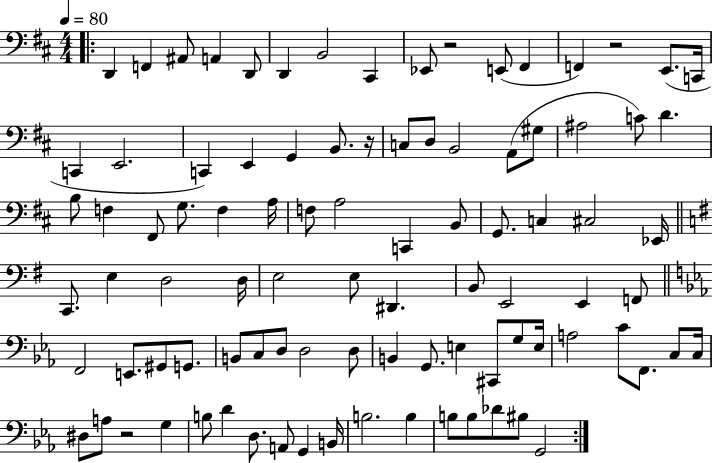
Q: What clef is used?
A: bass